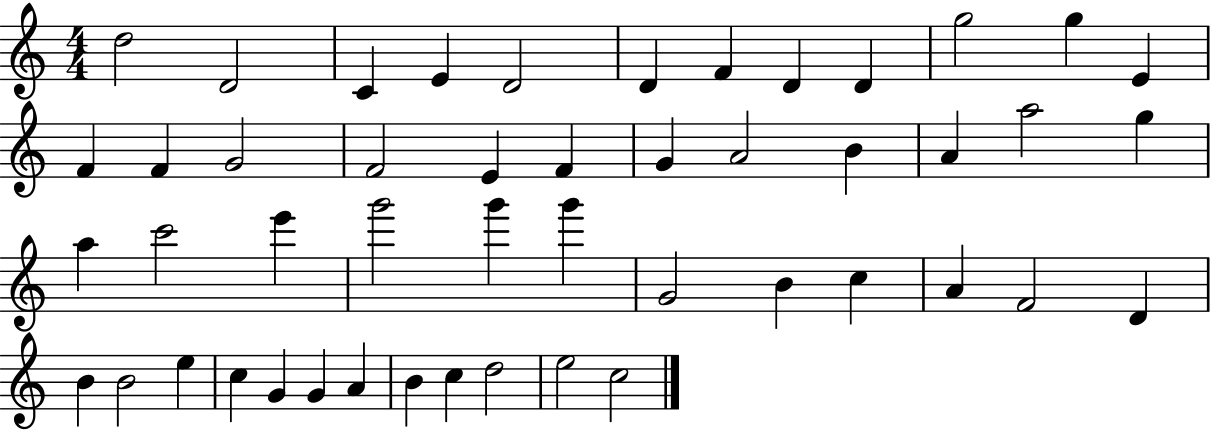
{
  \clef treble
  \numericTimeSignature
  \time 4/4
  \key c \major
  d''2 d'2 | c'4 e'4 d'2 | d'4 f'4 d'4 d'4 | g''2 g''4 e'4 | \break f'4 f'4 g'2 | f'2 e'4 f'4 | g'4 a'2 b'4 | a'4 a''2 g''4 | \break a''4 c'''2 e'''4 | g'''2 g'''4 g'''4 | g'2 b'4 c''4 | a'4 f'2 d'4 | \break b'4 b'2 e''4 | c''4 g'4 g'4 a'4 | b'4 c''4 d''2 | e''2 c''2 | \break \bar "|."
}